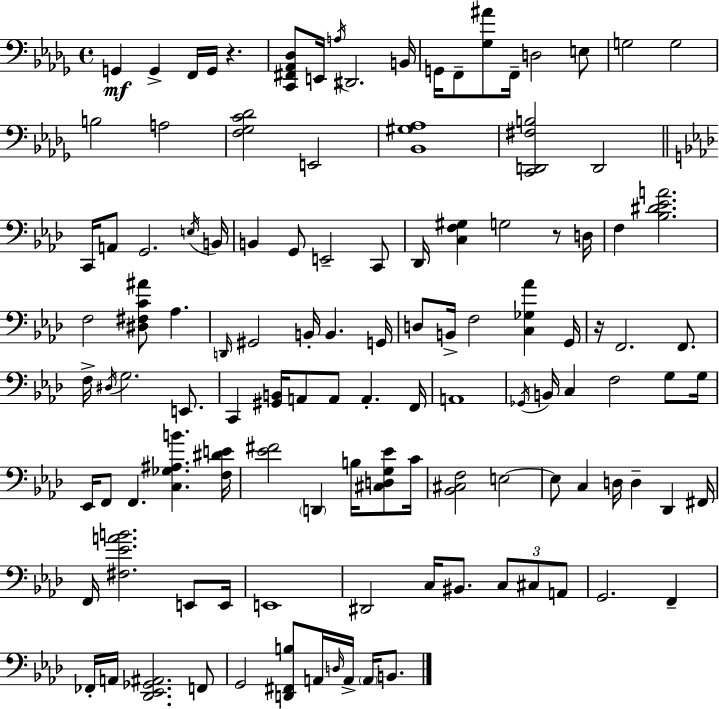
G2/q G2/q F2/s G2/s R/q. [C2,F#2,Ab2,Db3]/e E2/s {A3/s} D#2/h. B2/s G2/s F2/e [Gb3,A#4]/e F2/s D3/h E3/e G3/h G3/h B3/h A3/h [F3,Gb3,C4,Db4]/h E2/h [Bb2,G#3,Ab3]/w [C2,D2,F#3,B3]/h D2/h C2/s A2/e G2/h. {E3/s} B2/s B2/q G2/e E2/h C2/e Db2/s [C3,F3,G#3]/q G3/h R/e D3/s F3/q [Bb3,D#4,Eb4,A4]/h. F3/h [D#3,F#3,C4,A#4]/e Ab3/q. {D2/s} G#2/h B2/s B2/q. G2/s D3/e B2/s F3/h [C3,Gb3,Ab4]/q G2/s R/s F2/h. F2/e. F3/s {D#3/s} G3/h. E2/e. C2/q [G#2,B2]/s A2/e A2/e A2/q. F2/s A2/w {Gb2/s} B2/s C3/q F3/h G3/e G3/s Eb2/s F2/e F2/q. [C3,Gb3,A#3,B4]/q. [F3,D#4,E4]/s [Eb4,F#4]/h D2/q B3/s [C#3,D3,G3,Eb4]/e C4/s [Bb2,C#3,F3]/h E3/h E3/e C3/q D3/s D3/q Db2/q F#2/s F2/s [F#3,Eb4,A4,B4]/h. E2/e E2/s E2/w D#2/h C3/s B#2/e. 3(C3/e C#3/e A2/e) G2/h. F2/q Fb2/s A2/s [Db2,Eb2,Gb2,A#2]/h. F2/e G2/h [D2,F#2,B3]/e A2/s {D3/s} A2/s A2/s B2/e.